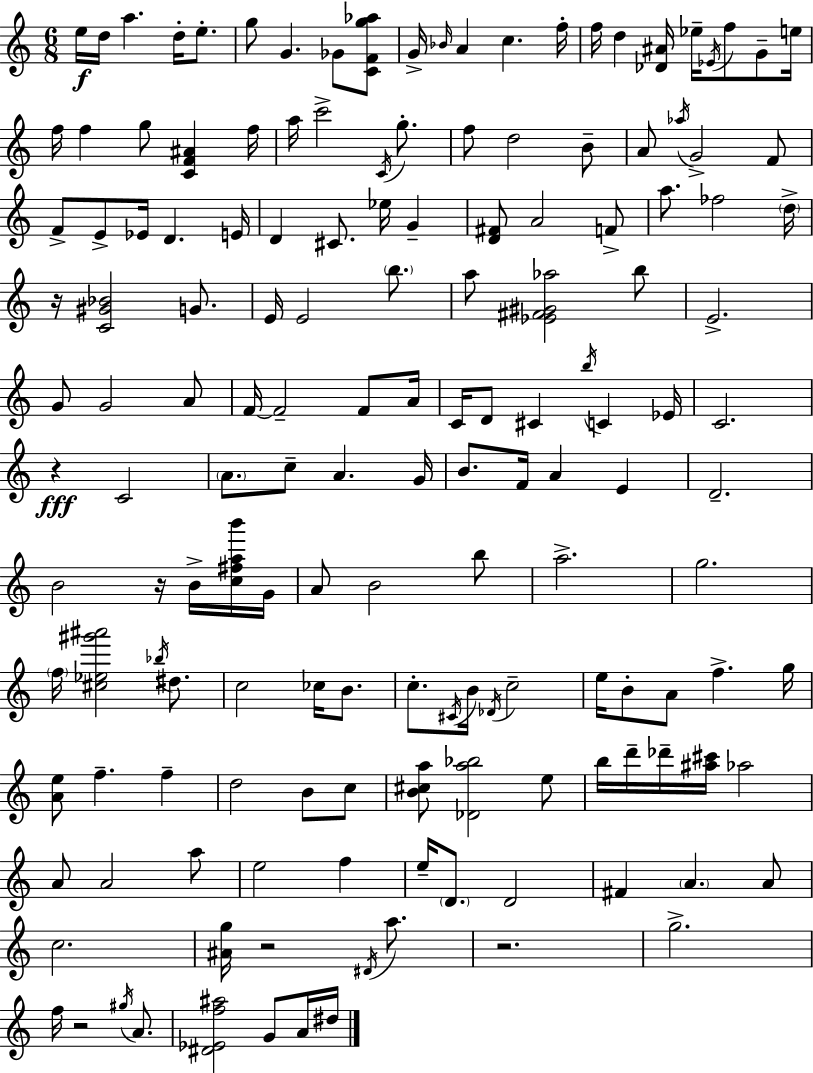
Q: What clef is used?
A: treble